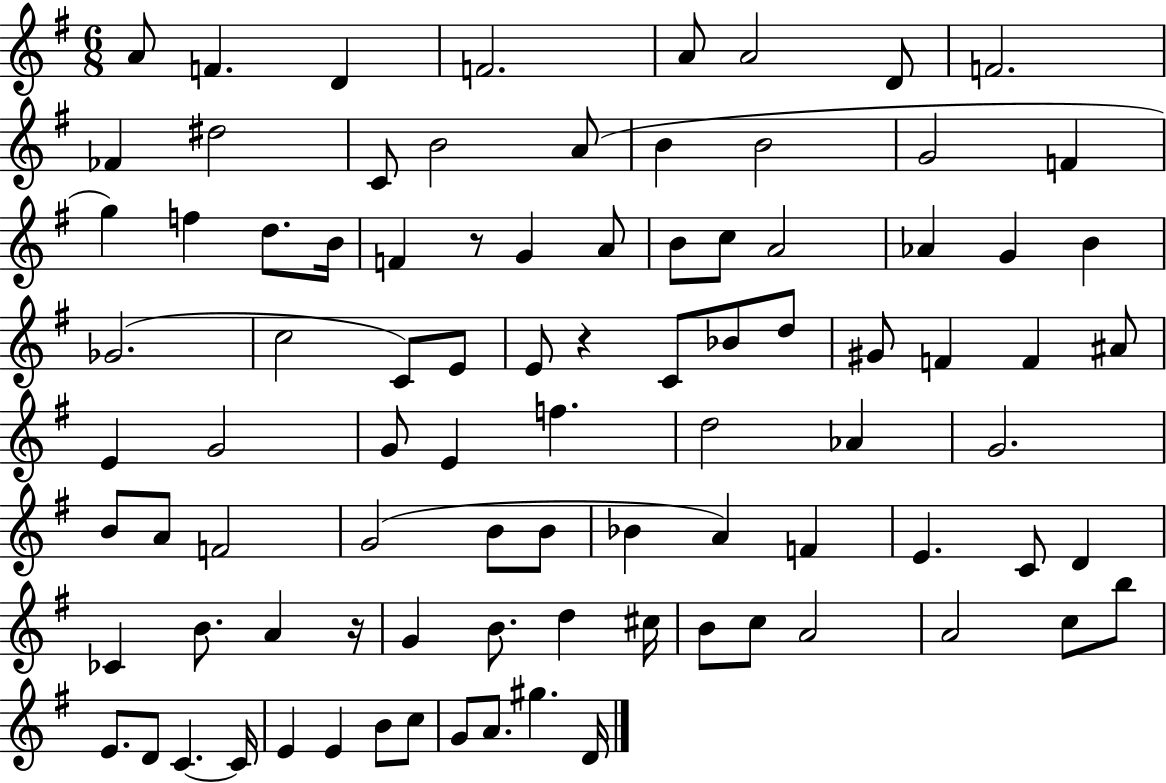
X:1
T:
M:6/8
L:1/8
K:G
A =F3 D2 | =F6 | A A4 D | =F6 |
_F2 ^d4 | C B4 (A | B2 B4 | G4 =F2 |
g2) =f2 d3/2 B/2 | =F2 z G2 A | B c A4 | _A2 G2 B2 |
(_G6 | c4 C) E | E z2 C _B d | ^G =F2 =F2 ^A |
E2 G4 | G E2 =f3 | d4 _A2 | G6 |
B A =F4 | (G4 B B | _B2 A2) =F2 | E3 C D2 |
_C2 B3/2 A2 z/2 | G2 B3/2 d2 ^c/2 | B c A4 | A4 c b |
E3/2 D C3- C/2 | E2 E2 B c | G A3/2 ^g3 D/2 |]